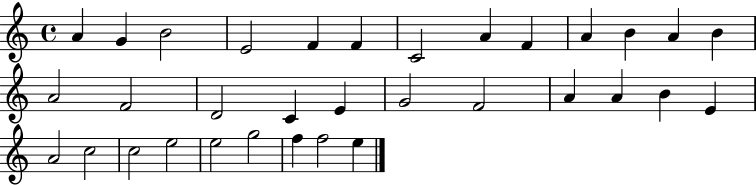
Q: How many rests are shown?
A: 0